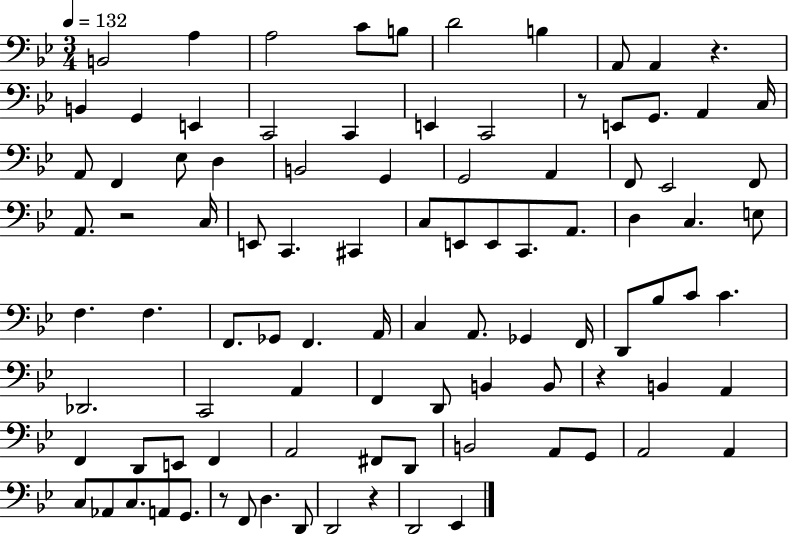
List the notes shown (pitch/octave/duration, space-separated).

B2/h A3/q A3/h C4/e B3/e D4/h B3/q A2/e A2/q R/q. B2/q G2/q E2/q C2/h C2/q E2/q C2/h R/e E2/e G2/e. A2/q C3/s A2/e F2/q Eb3/e D3/q B2/h G2/q G2/h A2/q F2/e Eb2/h F2/e A2/e. R/h C3/s E2/e C2/q. C#2/q C3/e E2/e E2/e C2/e. A2/e. D3/q C3/q. E3/e F3/q. F3/q. F2/e. Gb2/e F2/q. A2/s C3/q A2/e. Gb2/q F2/s D2/e Bb3/e C4/e C4/q. Db2/h. C2/h A2/q F2/q D2/e B2/q B2/e R/q B2/q A2/q F2/q D2/e E2/e F2/q A2/h F#2/e D2/e B2/h A2/e G2/e A2/h A2/q C3/e Ab2/e C3/e. A2/e G2/e. R/e F2/e D3/q. D2/e D2/h R/q D2/h Eb2/q